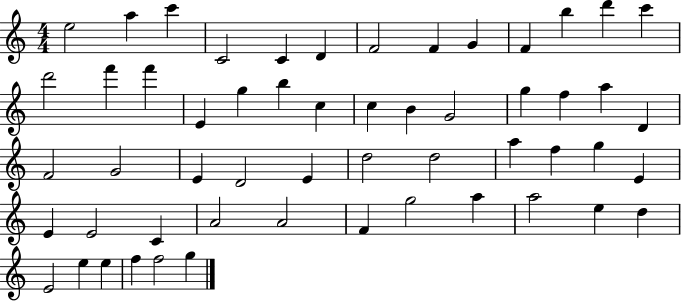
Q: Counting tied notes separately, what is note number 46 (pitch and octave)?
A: A5